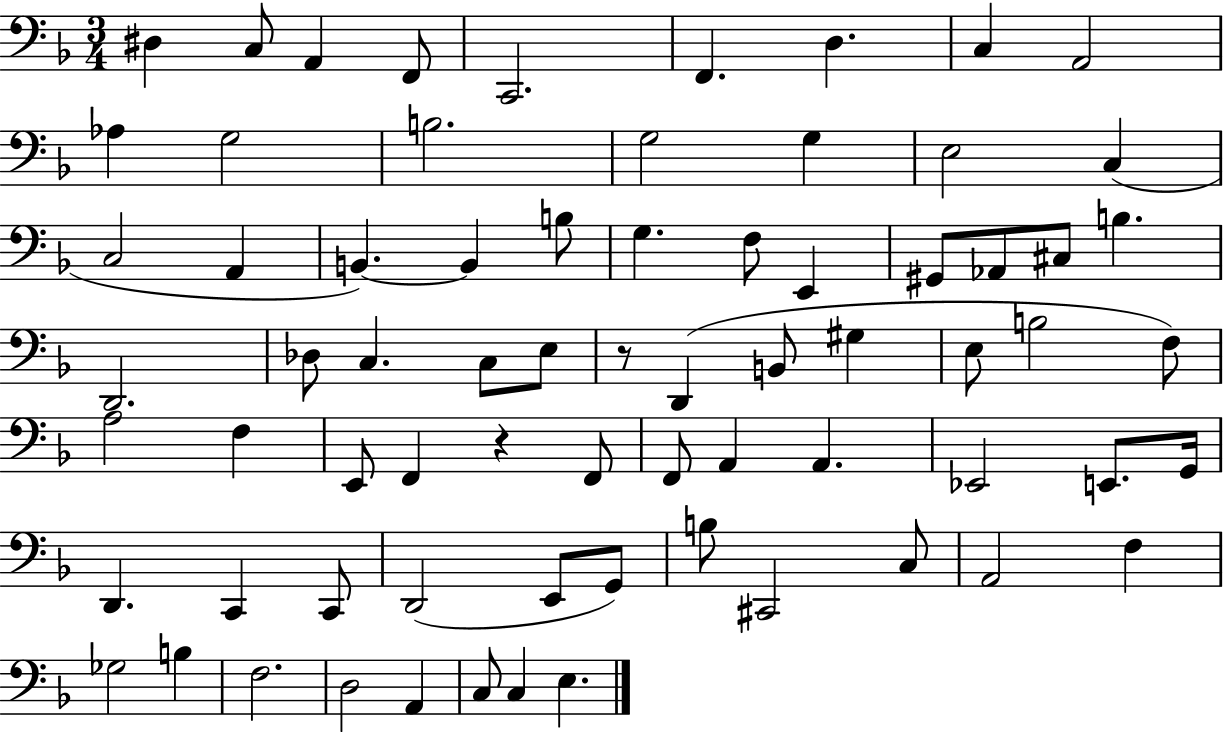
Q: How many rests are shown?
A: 2